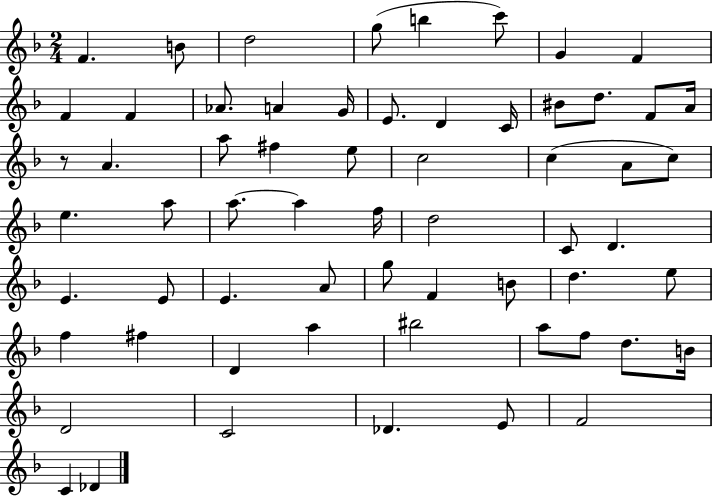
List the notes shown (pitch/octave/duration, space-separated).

F4/q. B4/e D5/h G5/e B5/q C6/e G4/q F4/q F4/q F4/q Ab4/e. A4/q G4/s E4/e. D4/q C4/s B#4/e D5/e. F4/e A4/s R/e A4/q. A5/e F#5/q E5/e C5/h C5/q A4/e C5/e E5/q. A5/e A5/e. A5/q F5/s D5/h C4/e D4/q. E4/q. E4/e E4/q. A4/e G5/e F4/q B4/e D5/q. E5/e F5/q F#5/q D4/q A5/q B#5/h A5/e F5/e D5/e. B4/s D4/h C4/h Db4/q. E4/e F4/h C4/q Db4/q